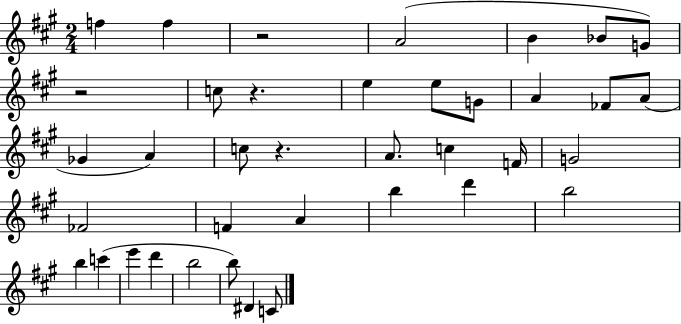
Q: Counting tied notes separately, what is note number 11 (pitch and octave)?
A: A4